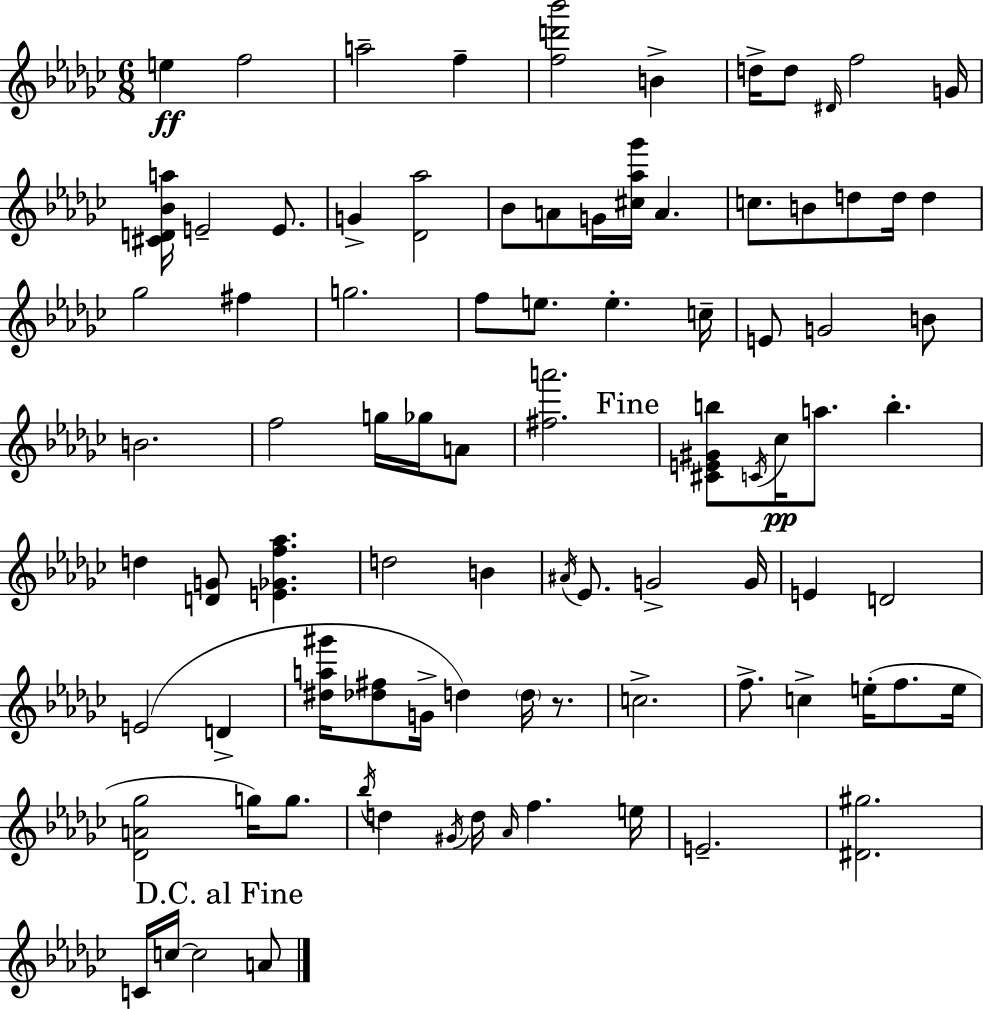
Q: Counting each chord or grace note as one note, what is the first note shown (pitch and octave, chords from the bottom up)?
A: E5